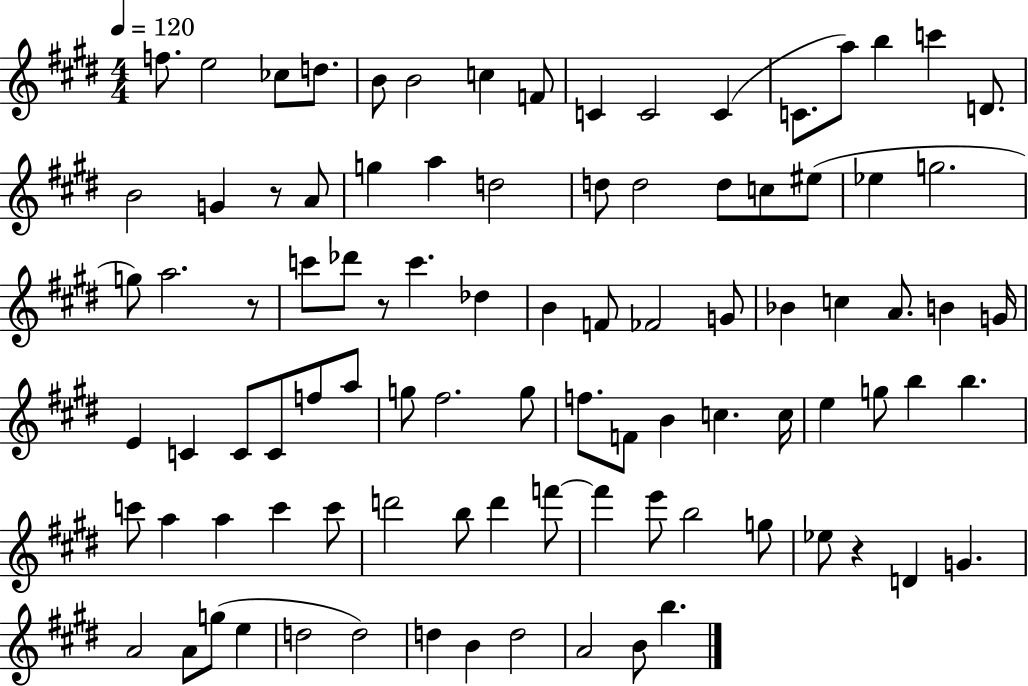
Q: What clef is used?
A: treble